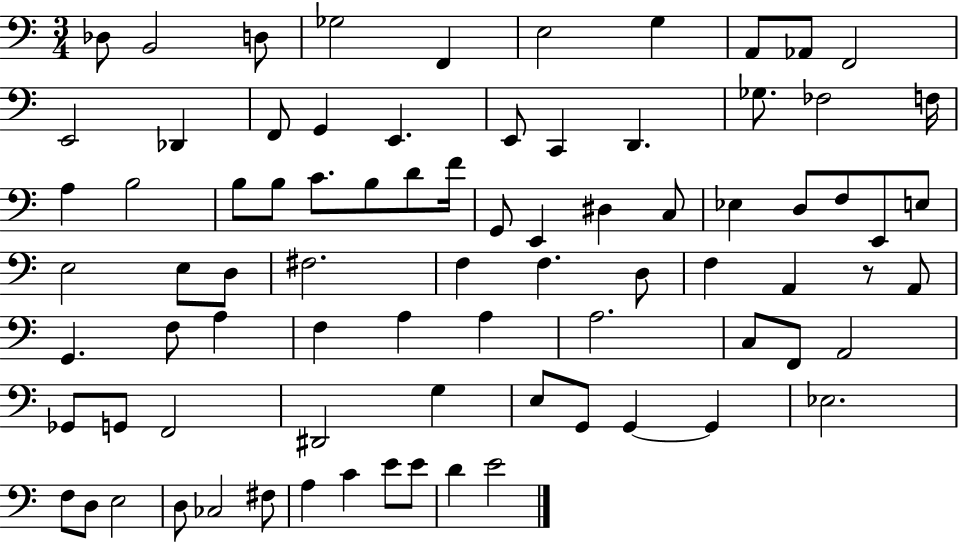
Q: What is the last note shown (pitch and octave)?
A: E4